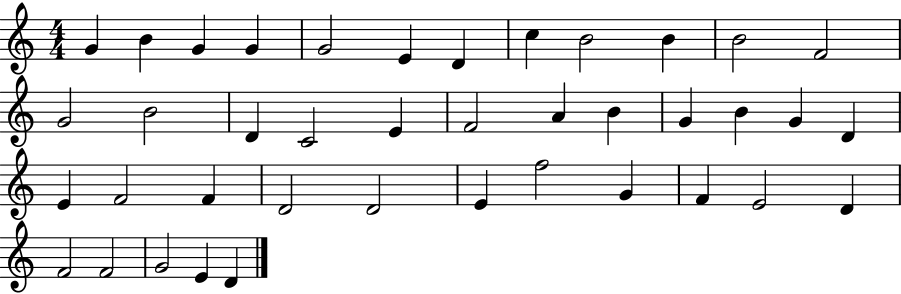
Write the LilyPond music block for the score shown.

{
  \clef treble
  \numericTimeSignature
  \time 4/4
  \key c \major
  g'4 b'4 g'4 g'4 | g'2 e'4 d'4 | c''4 b'2 b'4 | b'2 f'2 | \break g'2 b'2 | d'4 c'2 e'4 | f'2 a'4 b'4 | g'4 b'4 g'4 d'4 | \break e'4 f'2 f'4 | d'2 d'2 | e'4 f''2 g'4 | f'4 e'2 d'4 | \break f'2 f'2 | g'2 e'4 d'4 | \bar "|."
}